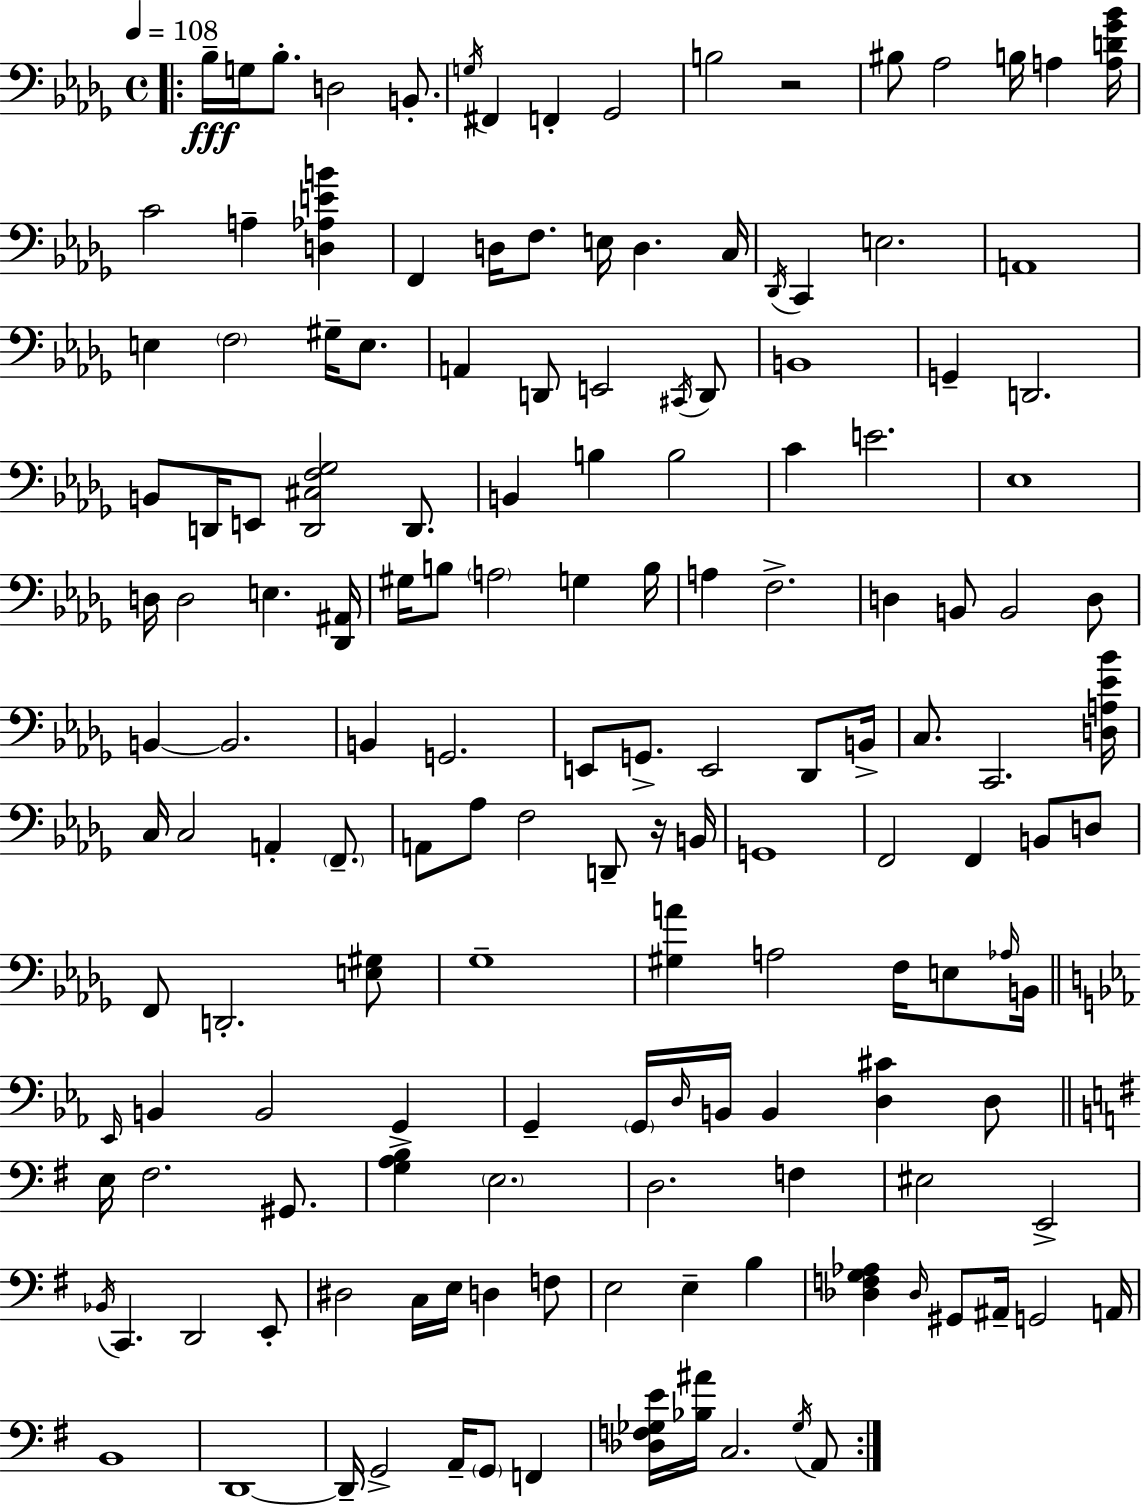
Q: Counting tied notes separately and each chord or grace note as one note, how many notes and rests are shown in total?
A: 154